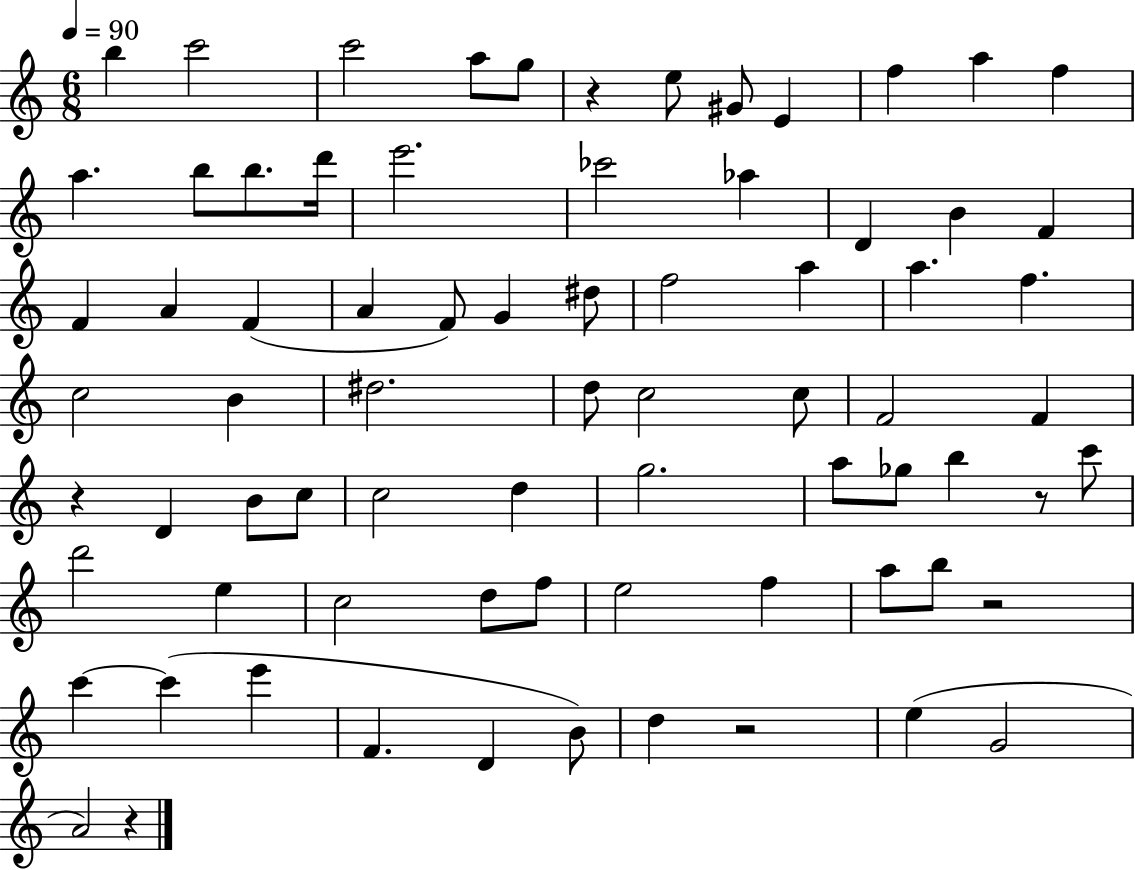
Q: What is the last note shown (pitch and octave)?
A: A4